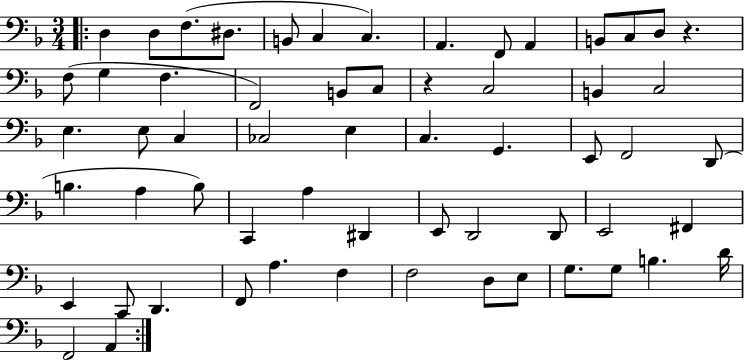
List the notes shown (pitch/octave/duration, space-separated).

D3/q D3/e F3/e. D#3/e. B2/e C3/q C3/q. A2/q. F2/e A2/q B2/e C3/e D3/e R/q. F3/e G3/q F3/q. F2/h B2/e C3/e R/q C3/h B2/q C3/h E3/q. E3/e C3/q Cb3/h E3/q C3/q. G2/q. E2/e F2/h D2/e B3/q. A3/q B3/e C2/q A3/q D#2/q E2/e D2/h D2/e E2/h F#2/q E2/q C2/e D2/q. F2/e A3/q. F3/q F3/h D3/e E3/e G3/e. G3/e B3/q. D4/s F2/h A2/q